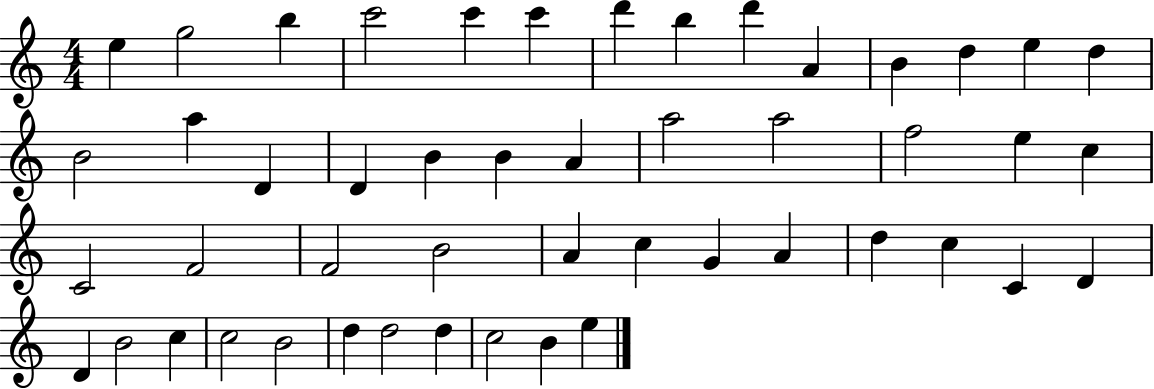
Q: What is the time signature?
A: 4/4